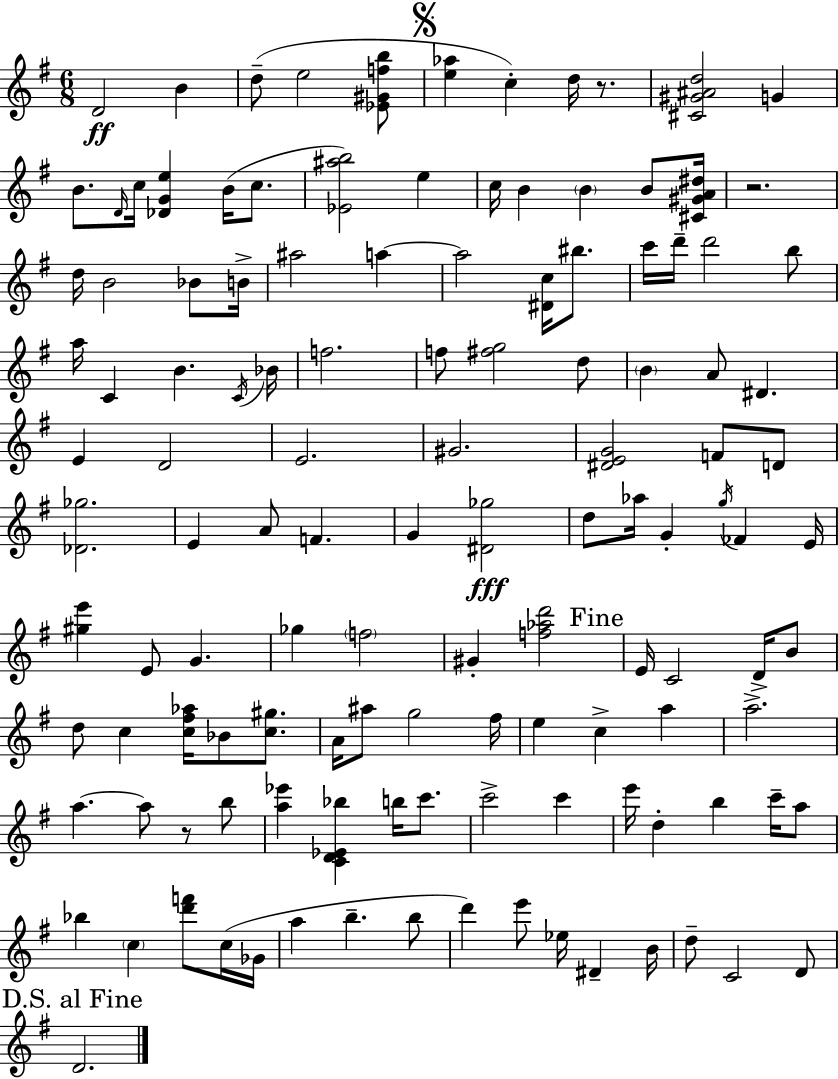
D4/h B4/q D5/e E5/h [Eb4,G#4,F5,B5]/e [E5,Ab5]/q C5/q D5/s R/e. [C#4,G#4,A#4,D5]/h G4/q B4/e. {D4/s} C5/s [Db4,G4,E5]/q B4/s C5/e. [Eb4,A#5,B5]/h E5/q C5/s B4/q B4/q B4/e [C#4,G#4,A4,D#5]/s R/h. D5/s B4/h Bb4/e B4/s A#5/h A5/q A5/h [D#4,C5]/s B#5/e. C6/s D6/s D6/h B5/e A5/s C4/q B4/q. {C4/s} Bb4/s F5/h. F5/e [F#5,G5]/h D5/e B4/q A4/e D#4/q. E4/q D4/h E4/h. G#4/h. [D#4,E4,G4]/h F4/e D4/e [Db4,Gb5]/h. E4/q A4/e F4/q. G4/q [D#4,Gb5]/h D5/e Ab5/s G4/q {G5/s} Fb4/q E4/s [G#5,E6]/q E4/e G4/q. Gb5/q F5/h G#4/q [F5,Ab5,D6]/h E4/s C4/h D4/s B4/e D5/e C5/q [C5,F#5,Ab5]/s Bb4/e [C5,G#5]/e. A4/s A#5/e G5/h F#5/s E5/q C5/q A5/q A5/h. A5/q. A5/e R/e B5/e [A5,Eb6]/q [C4,D4,Eb4,Bb5]/q B5/s C6/e. C6/h C6/q E6/s D5/q B5/q C6/s A5/e Bb5/q C5/q [D6,F6]/e C5/s Gb4/s A5/q B5/q. B5/e D6/q E6/e Eb5/s D#4/q B4/s D5/e C4/h D4/e D4/h.